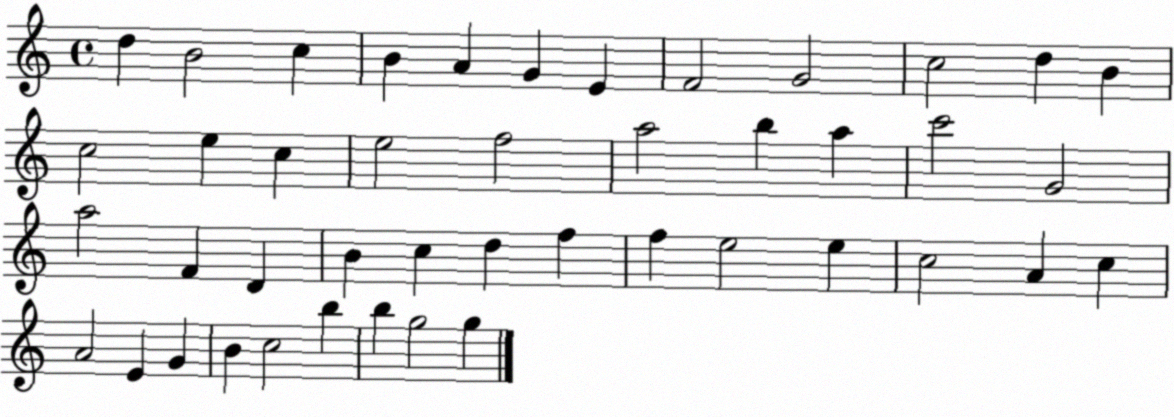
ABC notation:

X:1
T:
M:C
L:1/8
K:C
d2 B4 c2 | B2 A2 G2 E2 | F4 G4 | c4 d2 B2 |
c4 e2 c2 | e4 f4 | a4 b2 a2 | c'4 G4 |
a4 F2 D2 | B2 c2 d2 f2 | f2 e4 e2 | c4 A2 c2 |
A4 E2 G2 | B2 c4 b2 | b2 g4 g2 |]